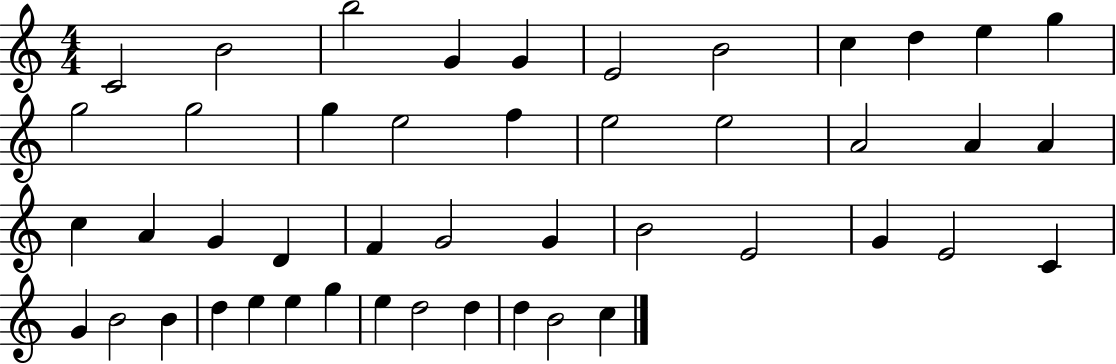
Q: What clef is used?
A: treble